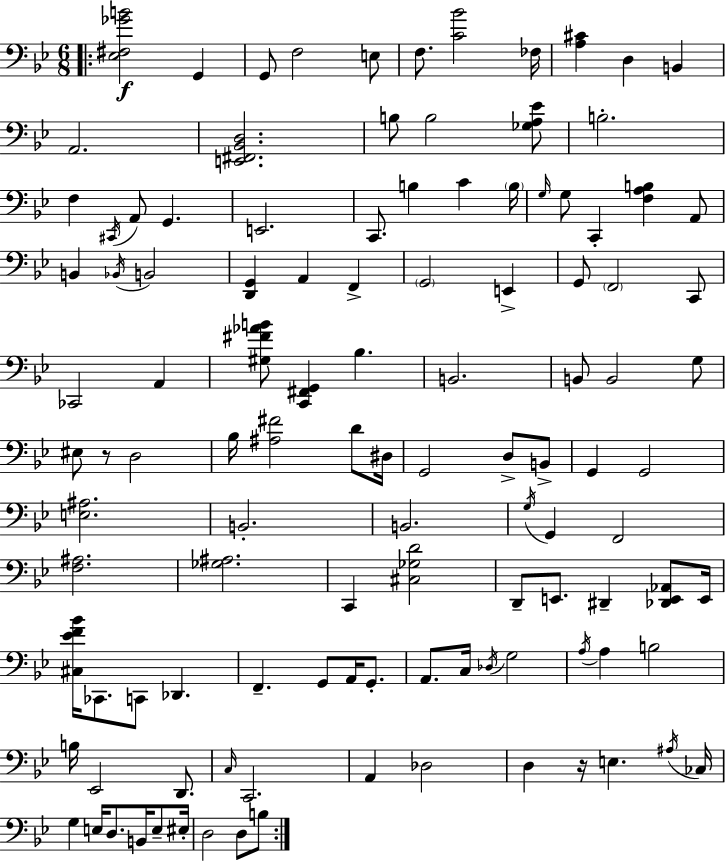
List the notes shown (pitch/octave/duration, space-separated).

[Eb3,F#3,Gb4,B4]/h G2/q G2/e F3/h E3/e F3/e. [C4,Bb4]/h Fb3/s [A3,C#4]/q D3/q B2/q A2/h. [E2,F#2,Bb2,D3]/h. B3/e B3/h [Gb3,A3,Eb4]/e B3/h. F3/q {C#2/s} A2/e G2/q. E2/h. C2/e. B3/q C4/q B3/s {G3/s} G3/e C2/q [F3,A3,B3]/q A2/e B2/q {Bb2/s} B2/h [D2,G2]/q A2/q F2/q G2/h E2/q G2/e F2/h C2/e Cb2/h A2/q [G#3,F#4,Ab4,B4]/e [C2,F#2,G2]/q Bb3/q. B2/h. B2/e B2/h G3/e E#3/e R/e D3/h Bb3/s [A#3,F#4]/h D4/e D#3/s G2/h D3/e B2/e G2/q G2/h [E3,A#3]/h. B2/h. B2/h. {G3/s} G2/q F2/h [F3,A#3]/h. [Gb3,A#3]/h. C2/q [C#3,Gb3,D4]/h D2/e E2/e. D#2/q [Db2,E2,Ab2]/e E2/s [C#3,Eb4,F4,Bb4]/s Cb2/e. C2/e Db2/q. F2/q. G2/e A2/s G2/e. A2/e. C3/s {Db3/s} G3/h {A3/s} A3/q B3/h B3/s Eb2/h D2/e. {C3/s} C2/h. A2/q Db3/h D3/q R/s E3/q. {A#3/s} Cb3/s G3/q E3/s D3/e. B2/s E3/e E#3/s D3/h D3/e B3/e